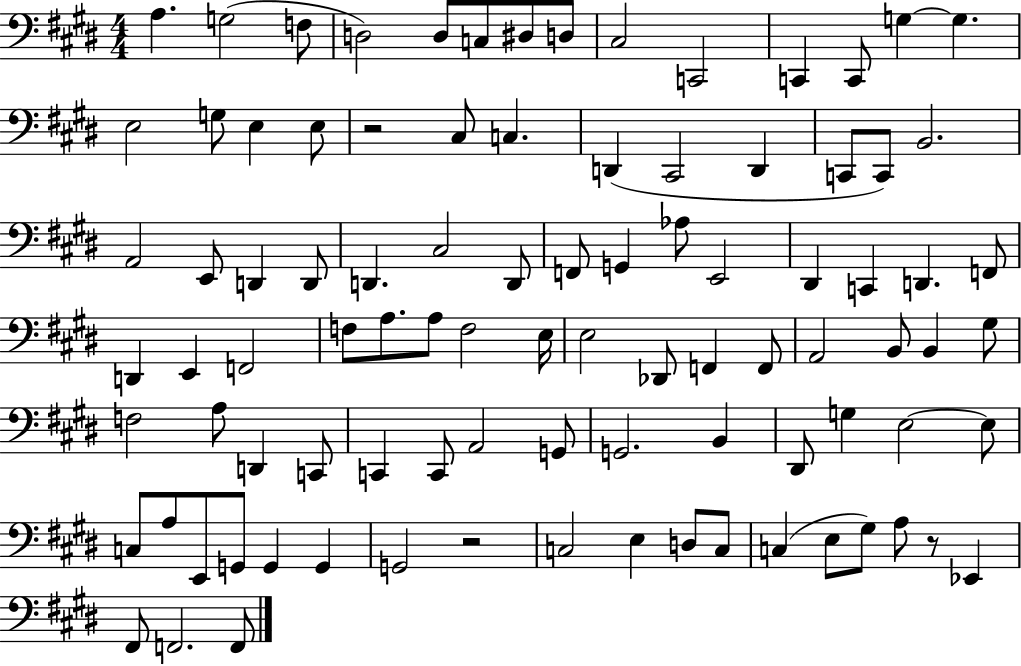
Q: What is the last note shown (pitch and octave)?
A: F2